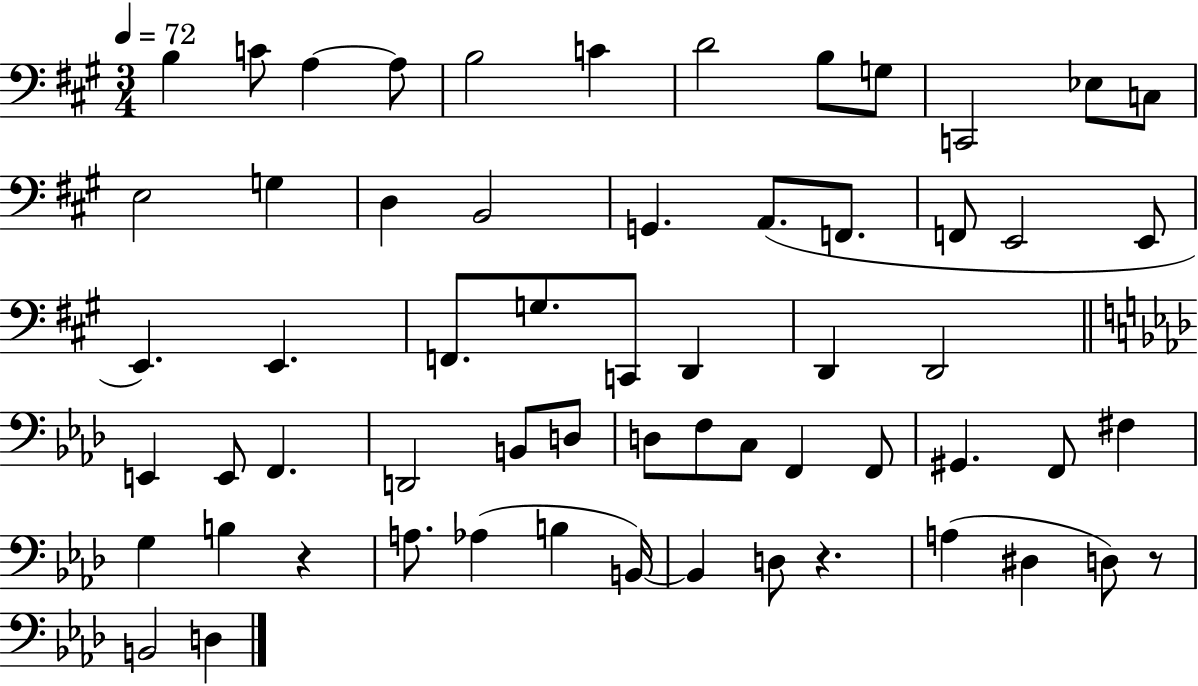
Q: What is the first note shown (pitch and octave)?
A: B3